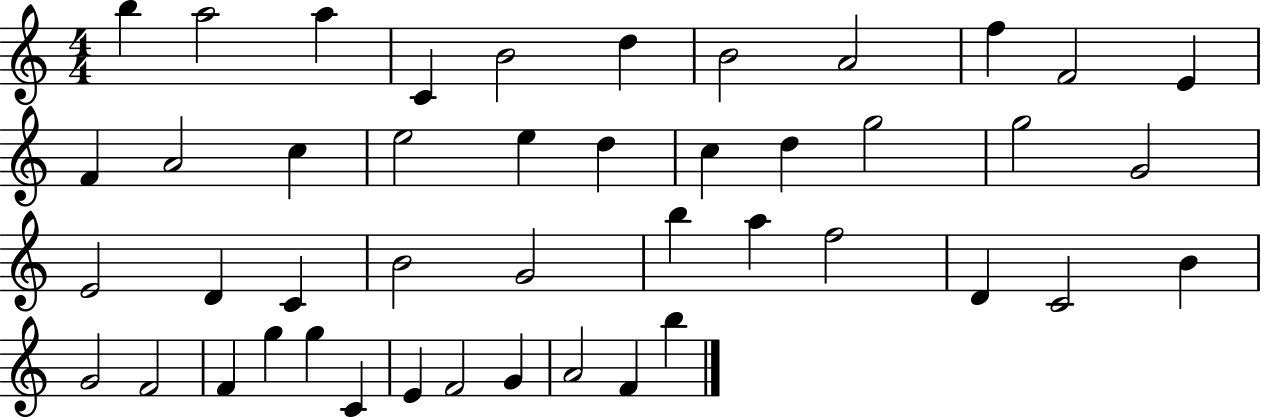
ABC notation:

X:1
T:
M:4/4
L:1/8
K:C
b2 a4 a2 | C2 B4 d2 | B4 A4 | f2 F4 E2 |
F2 A4 c2 | e4 e2 d2 | c2 d2 g4 | g4 G4 |
E4 D2 C2 | B4 G4 | b2 a2 f4 | D2 C4 B2 |
G4 F4 | F2 g2 g2 C2 | E2 F4 G2 | A4 F2 b2 |]